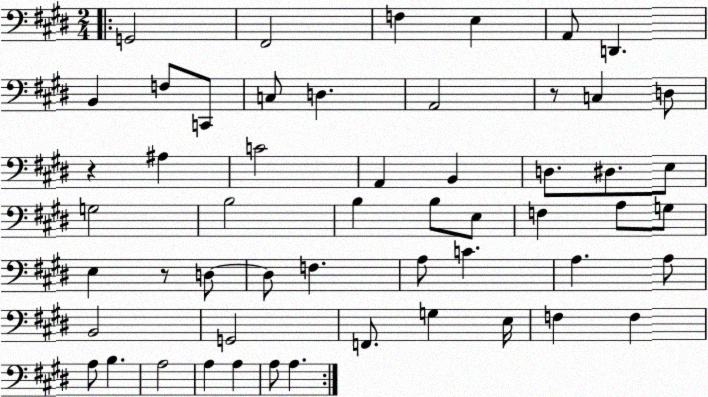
X:1
T:
M:2/4
L:1/8
K:E clef=bass
|: =G,,4 | F,,4 | =F,2 E,2 | A,, =D,,3 |
B,,2 =F, =C,, | =C, =D,3 | A,,4 | z =C,2 =D, |
z2 ^A,2 | =C4 | A,,2 B,,2 | =D,3/2 ^D,3/2 E, |
=G,4 | B,4 | B,2 B, E, | =F,2 A, =G, |
E,2 z =D,- | =D, =F,3 | A, =C3 | A,3 A, |
B,,4 | =G,,4 | =F,,3/2 =G,2 E,/2 | =F,2 =F,2 |
A, B,3 | A,4 | A,2 A,2 | A, A,3 :|